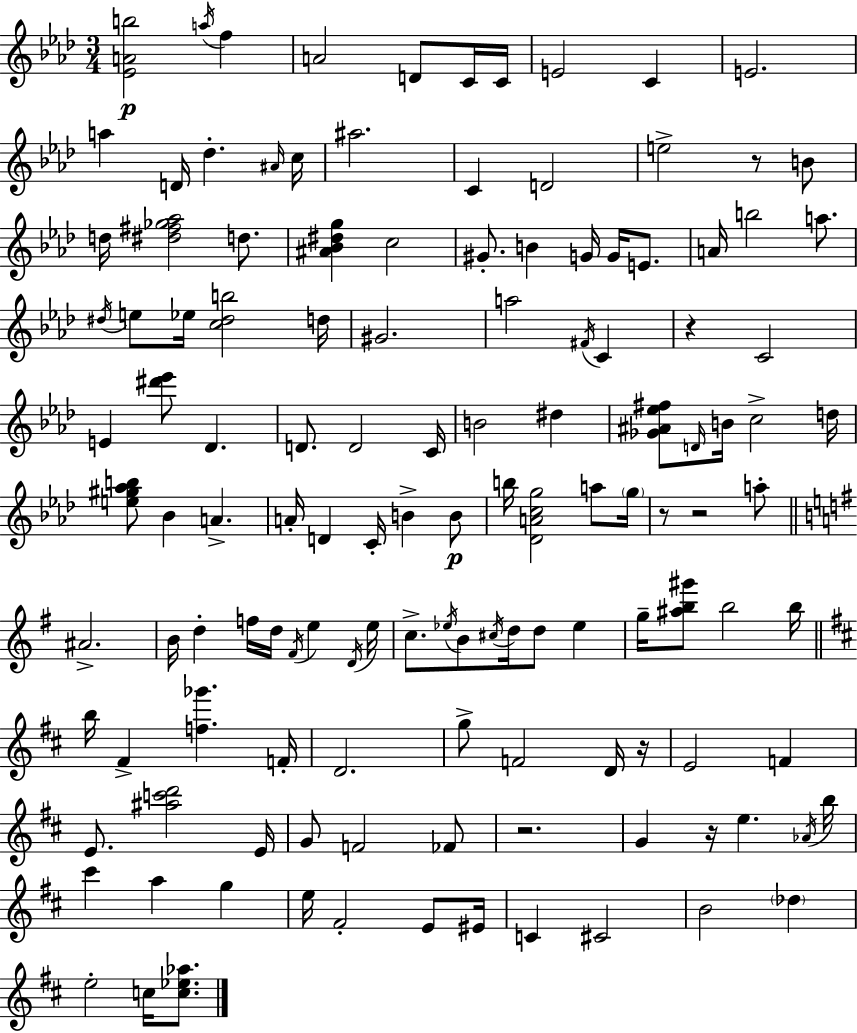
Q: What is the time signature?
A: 3/4